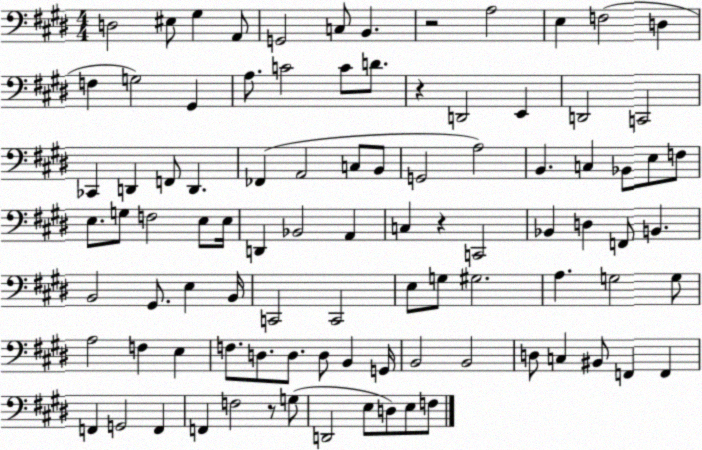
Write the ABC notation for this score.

X:1
T:
M:4/4
L:1/8
K:E clef=bass
=D,4 ^E, G,2 A,, | =G,,4 =C, B,,3 | z4 A,4 | E,2 (=F,4 =D,2 |
=F,2 =G,4) ^G,,2 | A,3/2 =C4 =C =D3/2 | z2 =D,,4 E,,2 | =D,,4 =C,,4 |
_C,,2 =D,,2 =F,, =D,,3 | (_F,,2 A,,4 =C, B,, | =G,,4 A,4) | B,,3 =C,2 _B,, E, =F, |
E,3/2 =G, =F,4 E, E,/2 | =D,,2 _B,,4 A,,2 | =C,2 z2 =C,,4 | _B,,2 =D,2 =F,, =B,,3 |
B,,4 G,,3/2 E,2 B,,/2 | =C,,4 =C,,4 | E, =G, ^G,6 | A,3 =G,4 =G, |
A,4 =F,2 E,2 | =F,3/2 =D,3/2 =D,3/2 =D, B,,2 =G,,/2 | B,,4 B,,4 | =D, =C,2 ^B,, =F,,2 =F,,2 |
=F,,2 =G,,4 =F,,2 | =F,,2 =F,4 z (=G, | =D,,4 E, =D,) E, =F, |]